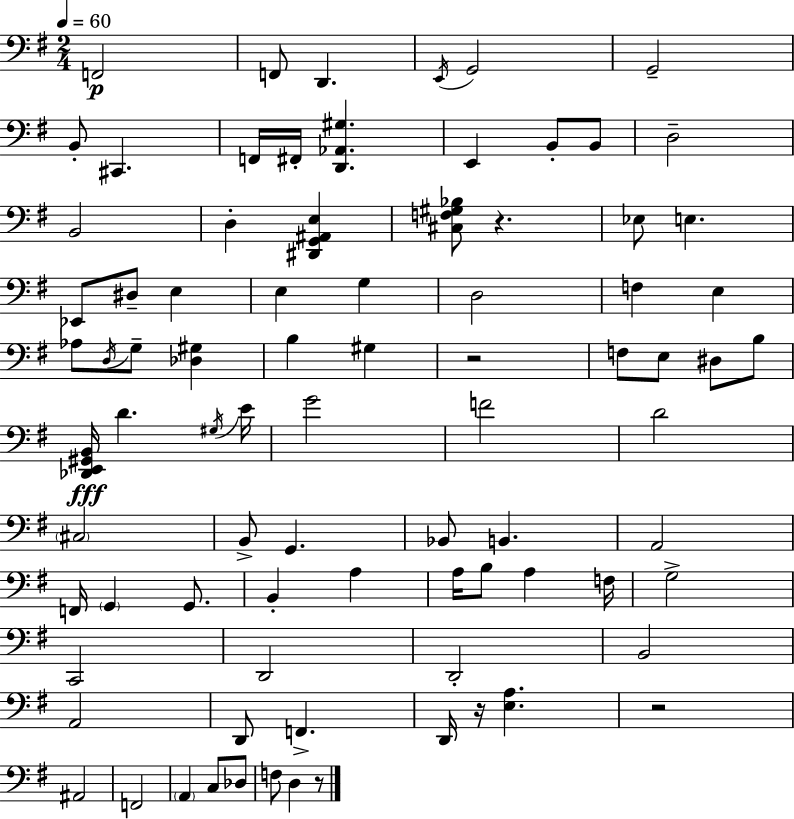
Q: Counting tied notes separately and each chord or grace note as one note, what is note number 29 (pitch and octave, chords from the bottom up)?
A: E3